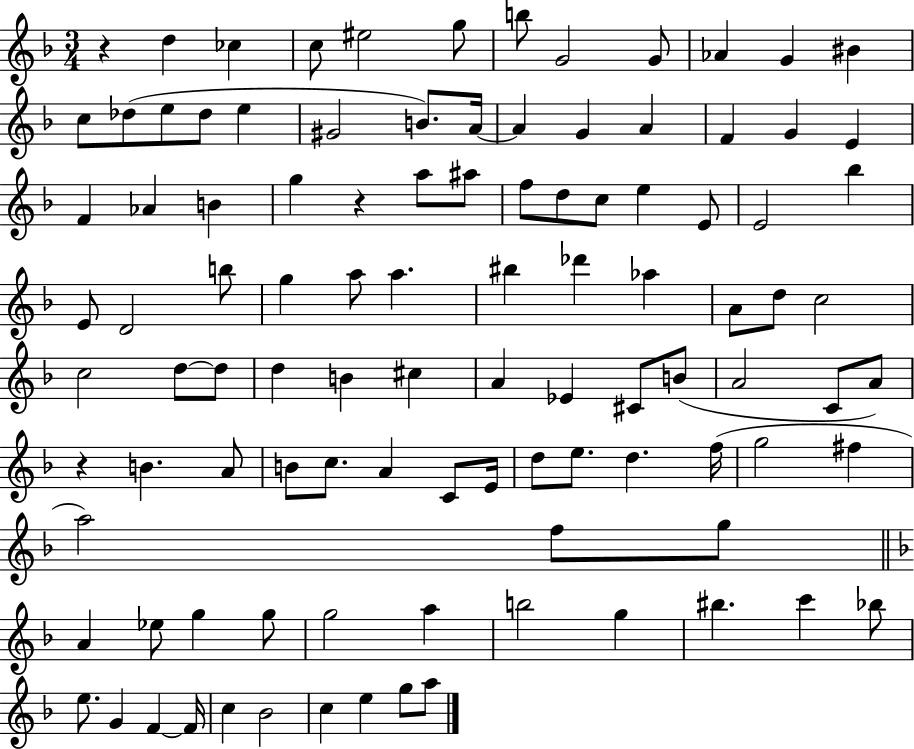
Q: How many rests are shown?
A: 3